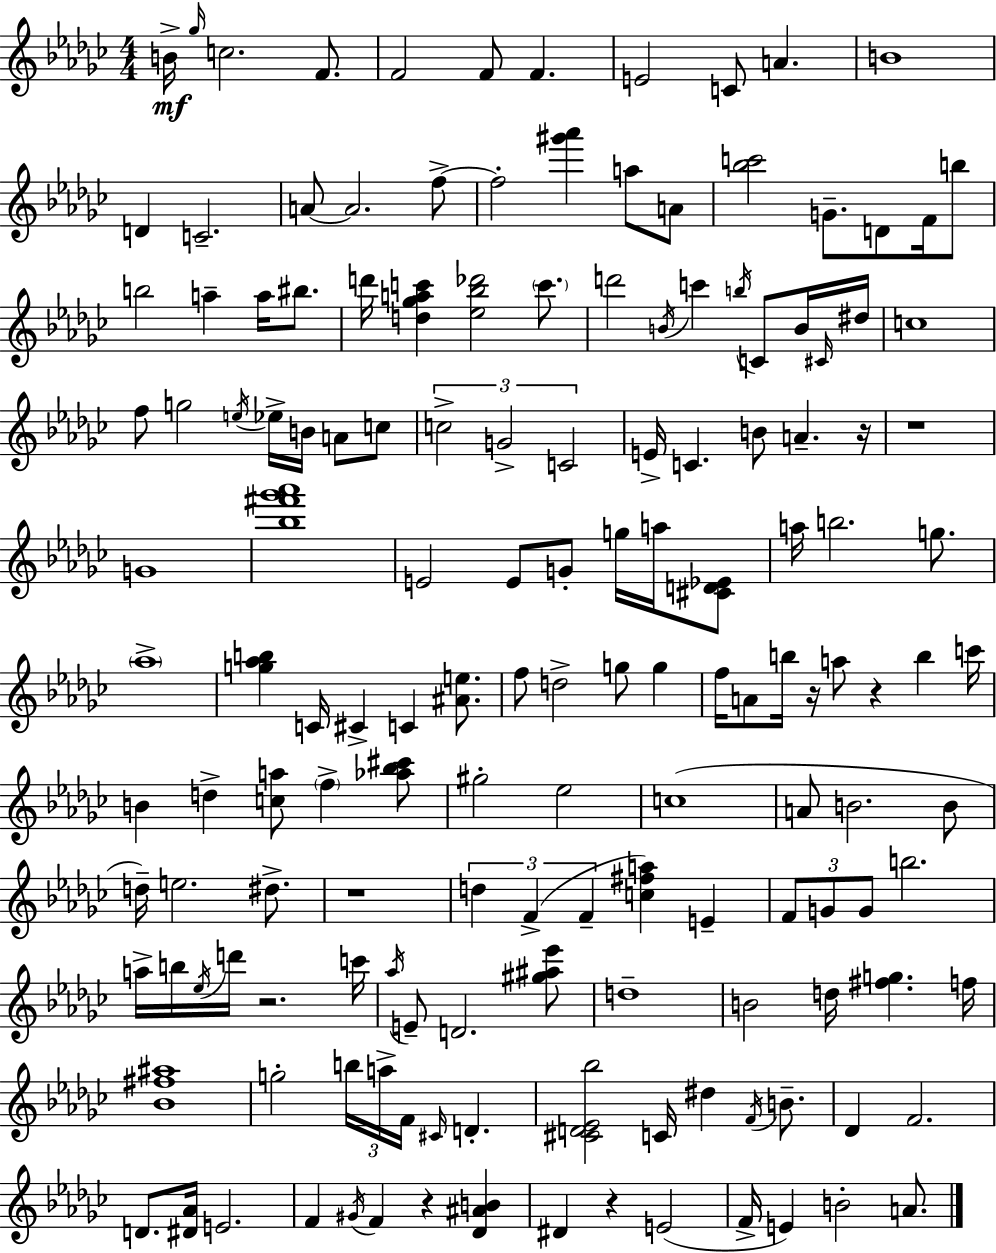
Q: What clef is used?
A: treble